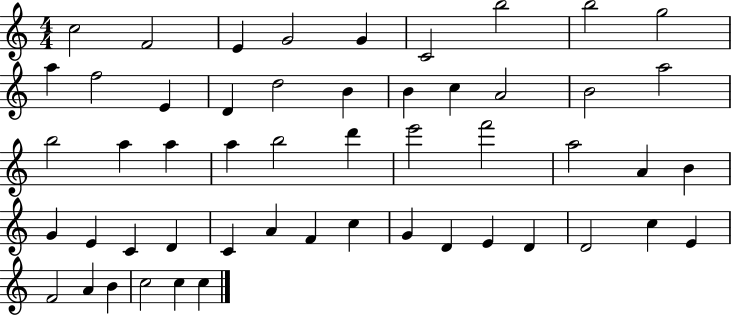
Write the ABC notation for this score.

X:1
T:
M:4/4
L:1/8
K:C
c4 F4 | E2 G4 G2 | C4 b4 | b4 g4 |
a2 f4 E2 | D2 d4 B2 | B2 c2 A4 | B4 a4 |
b4 a2 a2 | a2 b4 d'2 | e'4 f'4 | a4 A2 B2 |
G2 E2 C2 D2 | C2 A2 F2 c2 | G2 D2 E2 D2 | D4 c2 E2 |
F4 A2 B2 | c4 c2 c2 |]